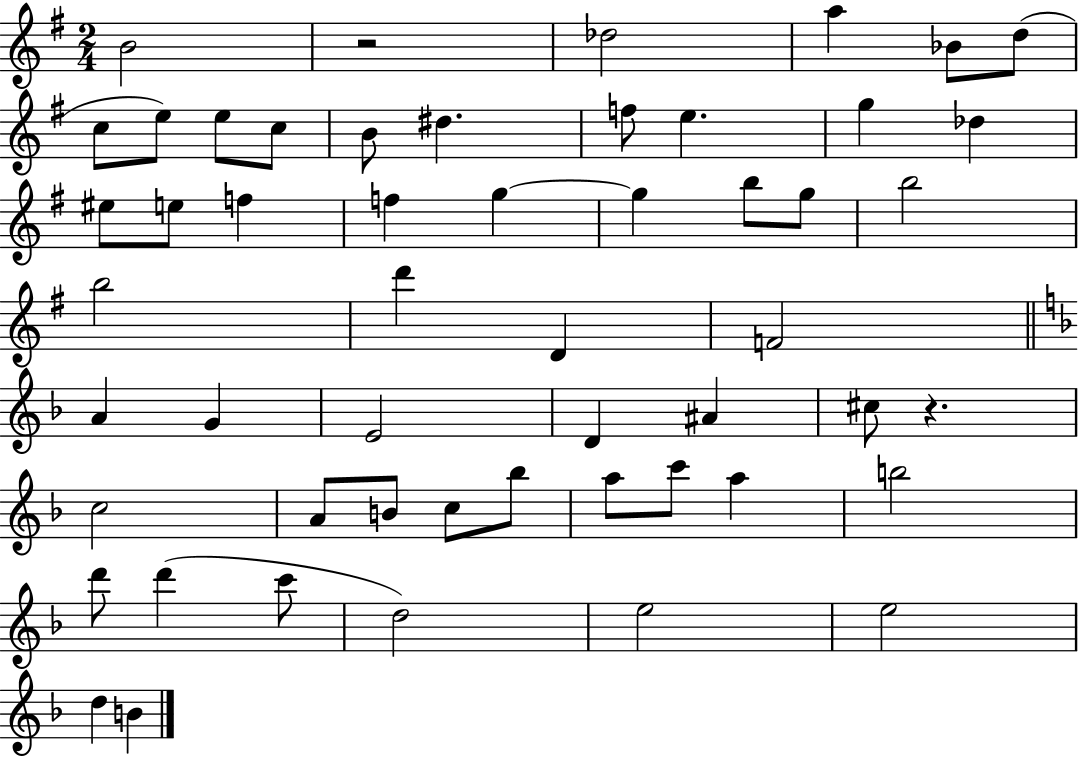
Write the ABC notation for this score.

X:1
T:
M:2/4
L:1/8
K:G
B4 | z4 | _d4 | a2 _B (d |
c e) e c | B ^d3 | =f e3 | g2 _d2 |
^e =e =f2 | =f2 g2- | g2 b g | b4 |
b4 | d'2 D2 | =F4 ||
K:Dm
A2 G2 | E4 | D2 ^A2 | ^c z3 |
c4 | A =B c _b | a c' a2 | =b4 |
d' (d'2 c' | d4) | e4 | e4 |
d2 =B2 |]